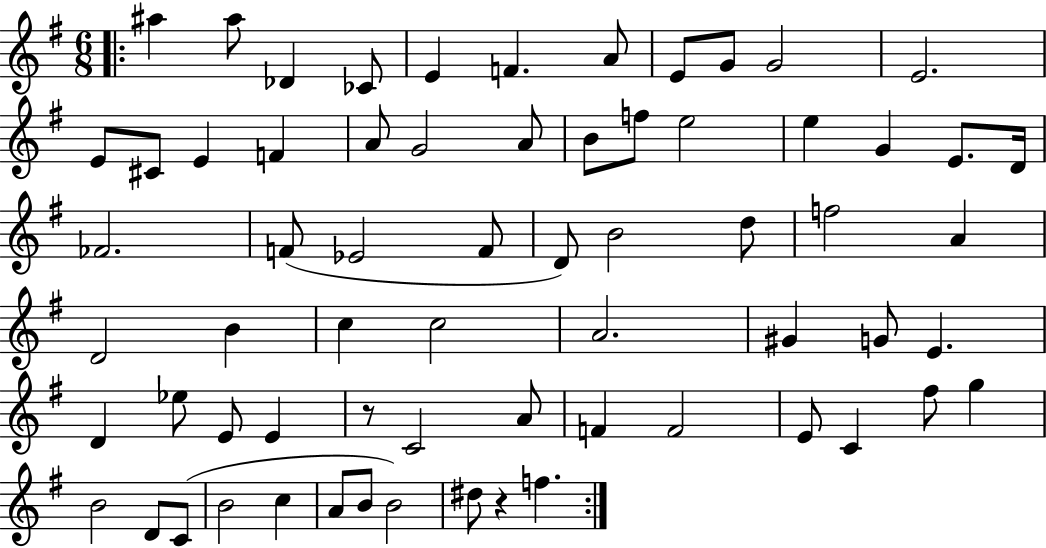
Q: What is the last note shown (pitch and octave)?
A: F5